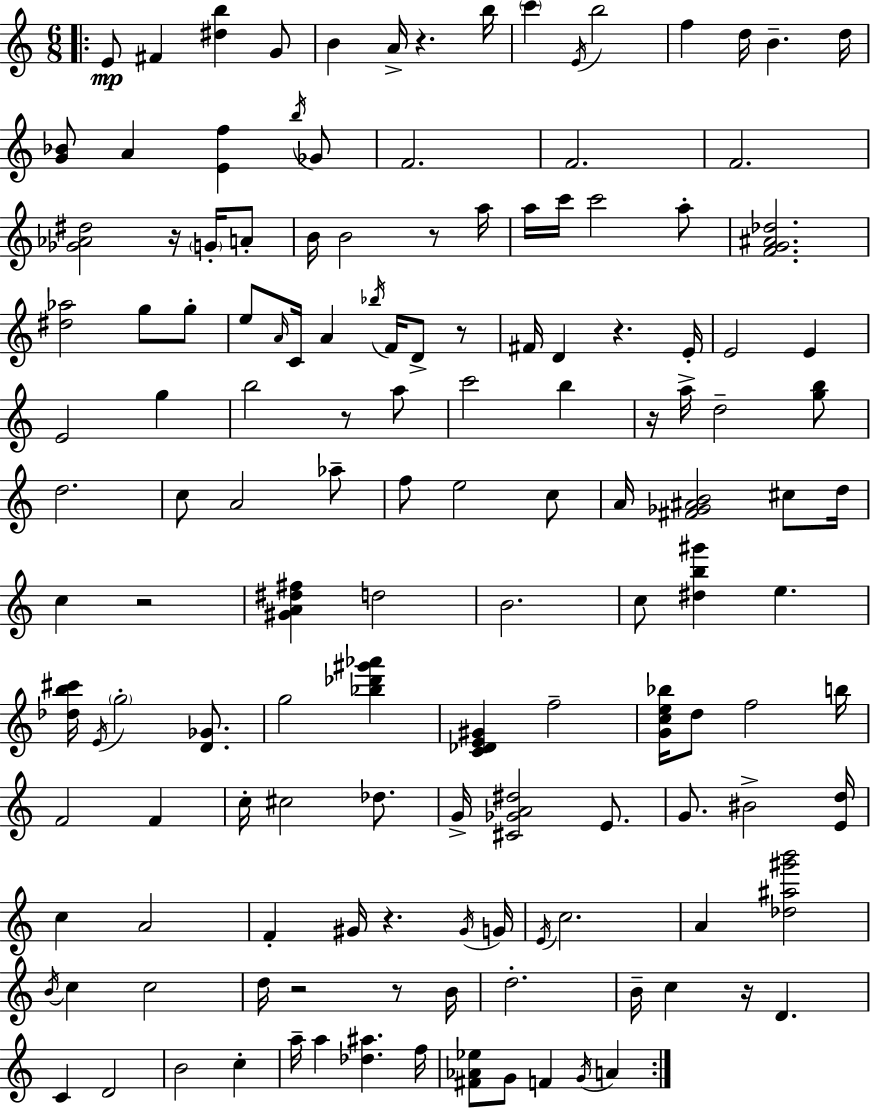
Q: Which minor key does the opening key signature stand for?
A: A minor